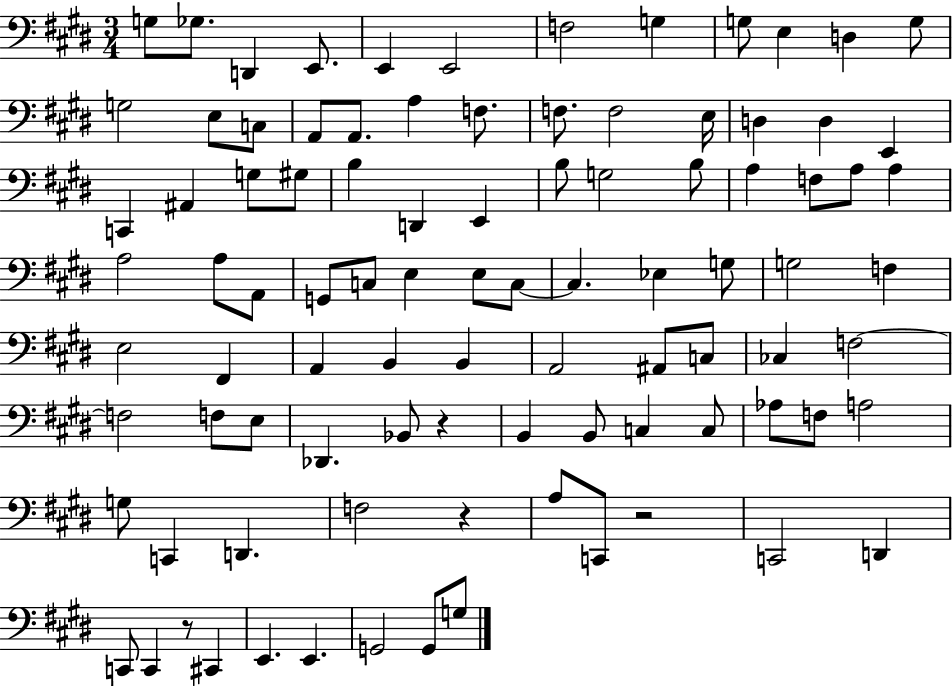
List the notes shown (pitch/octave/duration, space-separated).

G3/e Gb3/e. D2/q E2/e. E2/q E2/h F3/h G3/q G3/e E3/q D3/q G3/e G3/h E3/e C3/e A2/e A2/e. A3/q F3/e. F3/e. F3/h E3/s D3/q D3/q E2/q C2/q A#2/q G3/e G#3/e B3/q D2/q E2/q B3/e G3/h B3/e A3/q F3/e A3/e A3/q A3/h A3/e A2/e G2/e C3/e E3/q E3/e C3/e C3/q. Eb3/q G3/e G3/h F3/q E3/h F#2/q A2/q B2/q B2/q A2/h A#2/e C3/e Cb3/q F3/h F3/h F3/e E3/e Db2/q. Bb2/e R/q B2/q B2/e C3/q C3/e Ab3/e F3/e A3/h G3/e C2/q D2/q. F3/h R/q A3/e C2/e R/h C2/h D2/q C2/e C2/q R/e C#2/q E2/q. E2/q. G2/h G2/e G3/e